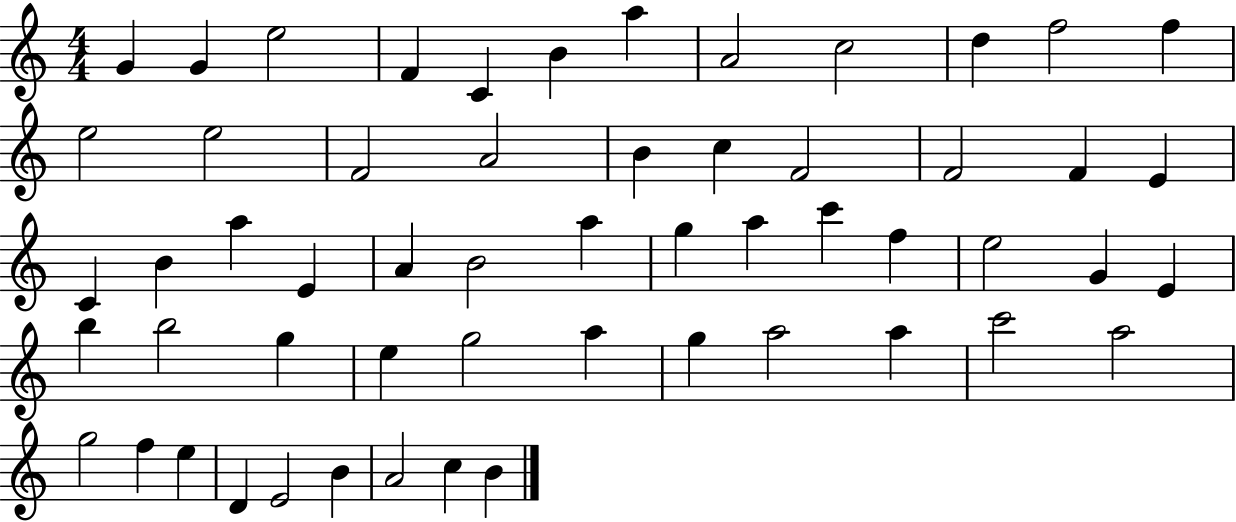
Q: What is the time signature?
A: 4/4